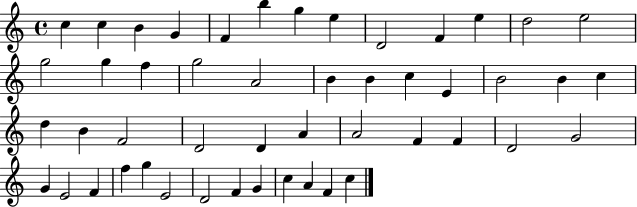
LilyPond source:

{
  \clef treble
  \time 4/4
  \defaultTimeSignature
  \key c \major
  c''4 c''4 b'4 g'4 | f'4 b''4 g''4 e''4 | d'2 f'4 e''4 | d''2 e''2 | \break g''2 g''4 f''4 | g''2 a'2 | b'4 b'4 c''4 e'4 | b'2 b'4 c''4 | \break d''4 b'4 f'2 | d'2 d'4 a'4 | a'2 f'4 f'4 | d'2 g'2 | \break g'4 e'2 f'4 | f''4 g''4 e'2 | d'2 f'4 g'4 | c''4 a'4 f'4 c''4 | \break \bar "|."
}